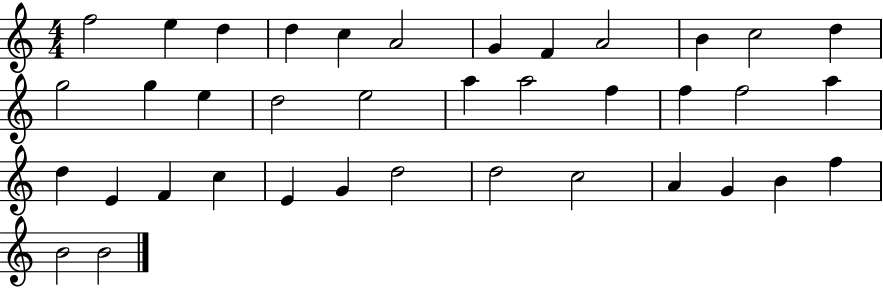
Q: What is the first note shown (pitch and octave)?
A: F5